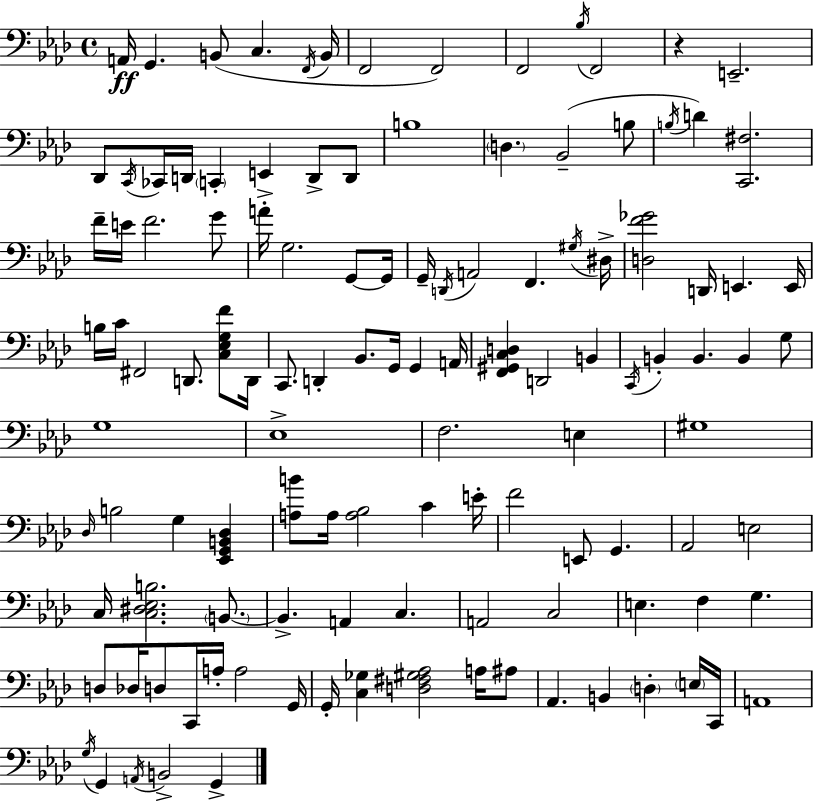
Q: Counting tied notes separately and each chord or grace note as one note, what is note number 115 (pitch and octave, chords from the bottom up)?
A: G2